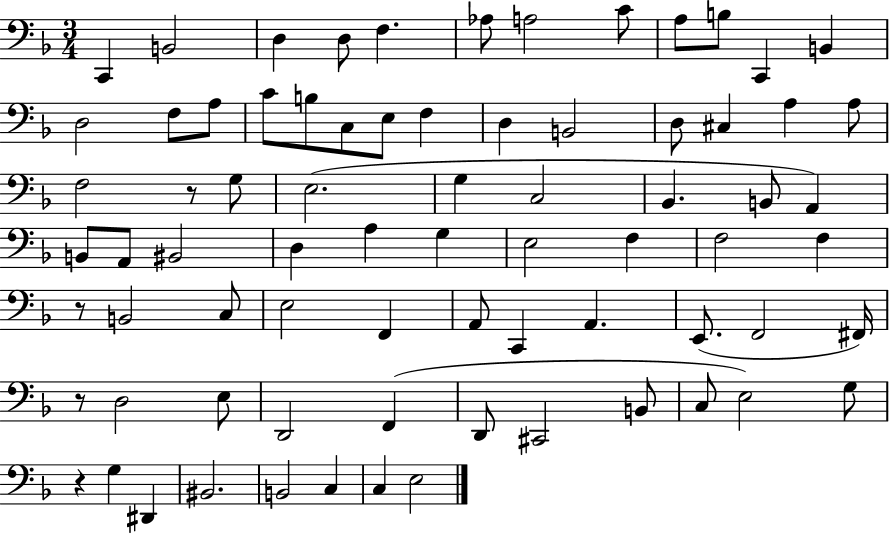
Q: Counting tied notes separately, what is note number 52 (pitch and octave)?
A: E2